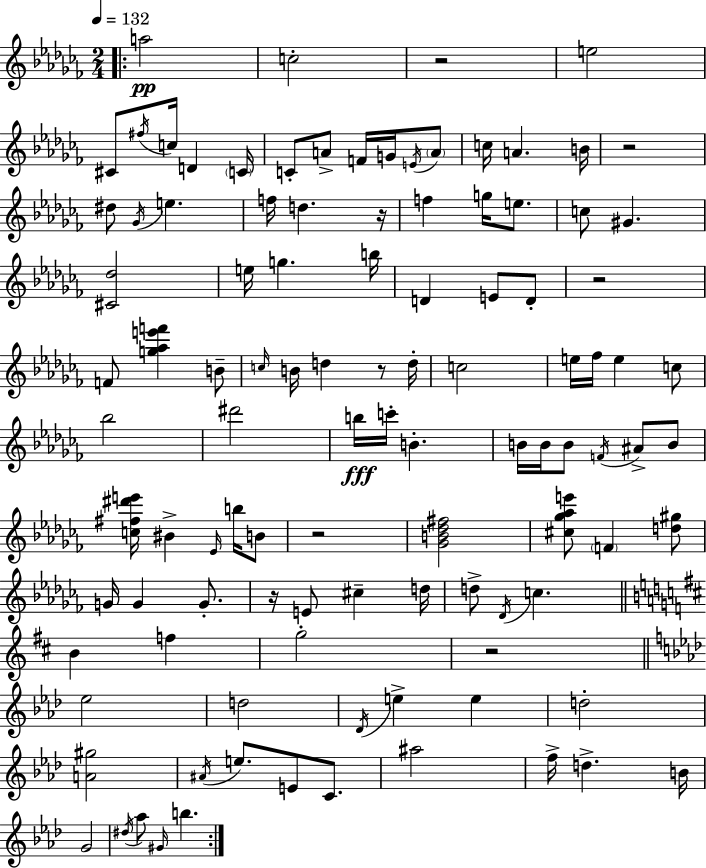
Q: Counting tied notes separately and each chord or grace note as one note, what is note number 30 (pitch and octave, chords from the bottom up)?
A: G5